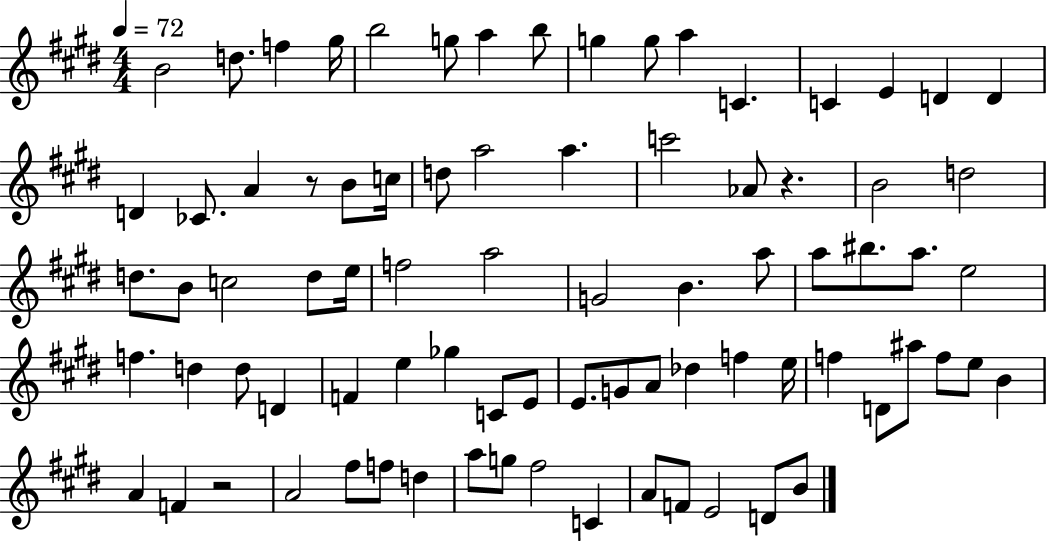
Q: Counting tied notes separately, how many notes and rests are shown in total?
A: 81